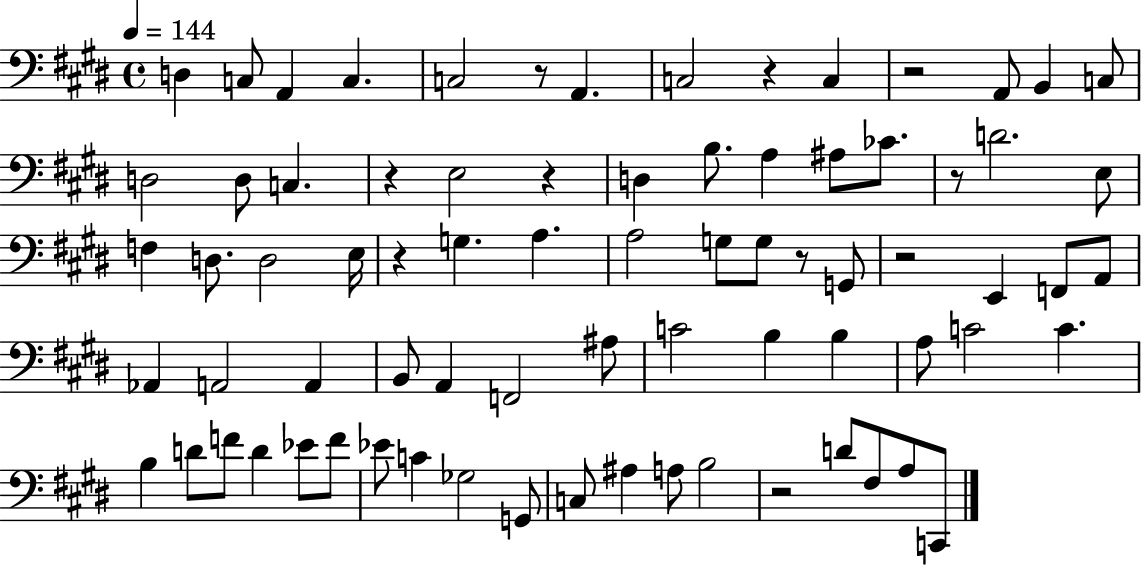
D3/q C3/e A2/q C3/q. C3/h R/e A2/q. C3/h R/q C3/q R/h A2/e B2/q C3/e D3/h D3/e C3/q. R/q E3/h R/q D3/q B3/e. A3/q A#3/e Cb4/e. R/e D4/h. E3/e F3/q D3/e. D3/h E3/s R/q G3/q. A3/q. A3/h G3/e G3/e R/e G2/e R/h E2/q F2/e A2/e Ab2/q A2/h A2/q B2/e A2/q F2/h A#3/e C4/h B3/q B3/q A3/e C4/h C4/q. B3/q D4/e F4/e D4/q Eb4/e F4/e Eb4/e C4/q Gb3/h G2/e C3/e A#3/q A3/e B3/h R/h D4/e F#3/e A3/e C2/e